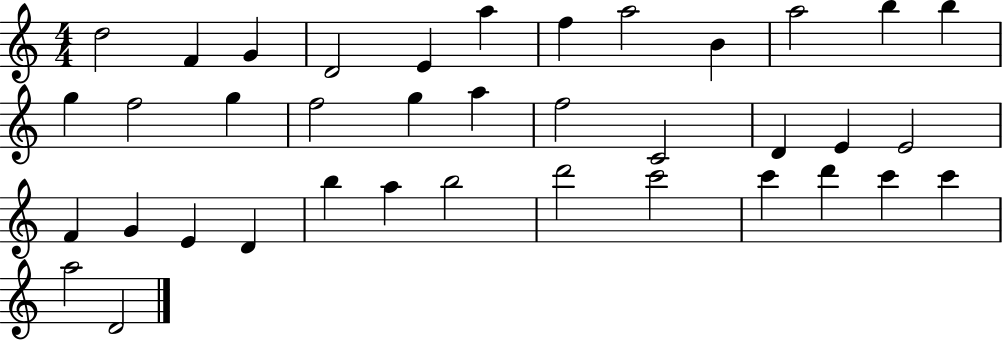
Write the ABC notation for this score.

X:1
T:
M:4/4
L:1/8
K:C
d4 F2 G2 | D4 E2 a2 | f2 a4 B2 | a4 b2 b2 |
g2 f4 g2 | f4 g2 a2 | f4 C4 | D2 E2 E4 |
F2 G2 E2 D2 | b2 a2 b4 | d'4 c'4 | c'2 d'2 c'2 c'2 |
a4 D4 |]